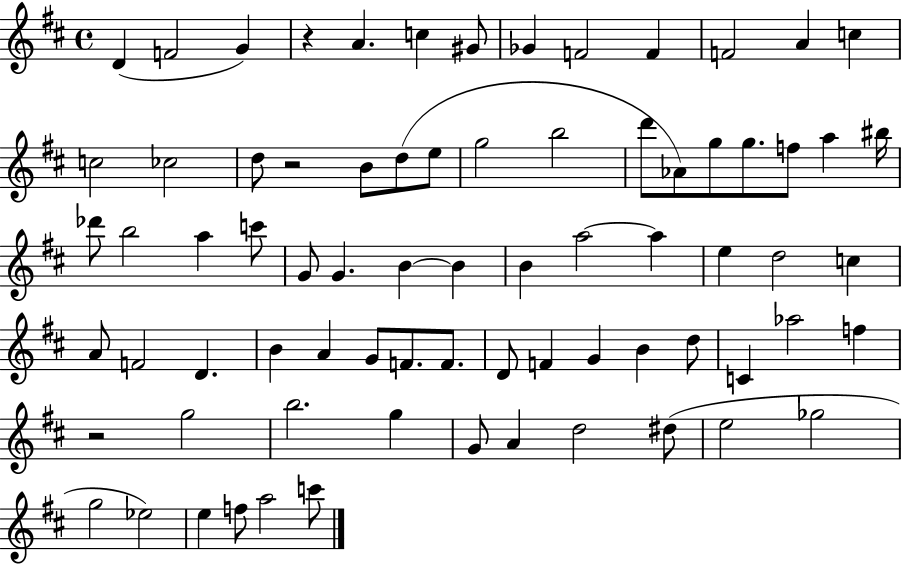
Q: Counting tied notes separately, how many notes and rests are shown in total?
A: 75